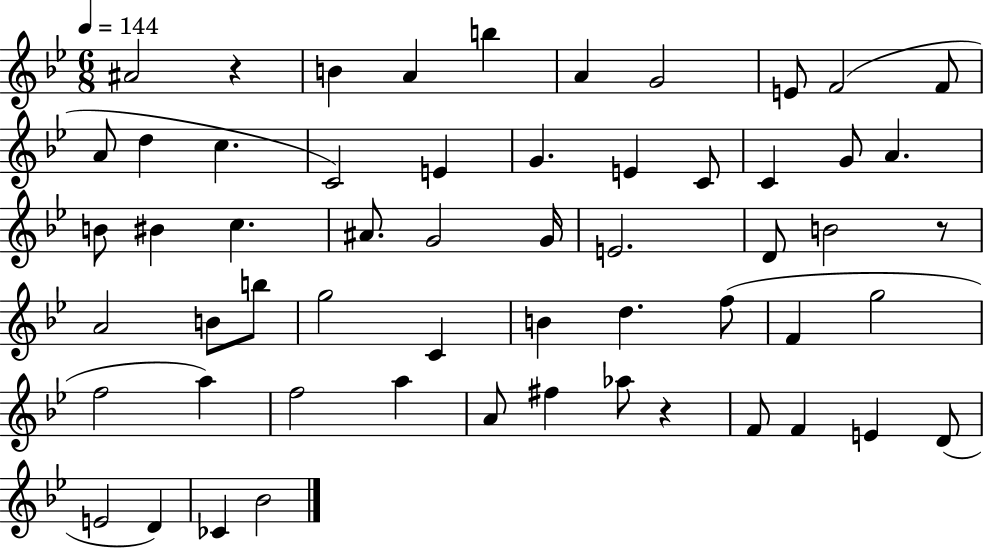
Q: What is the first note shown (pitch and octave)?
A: A#4